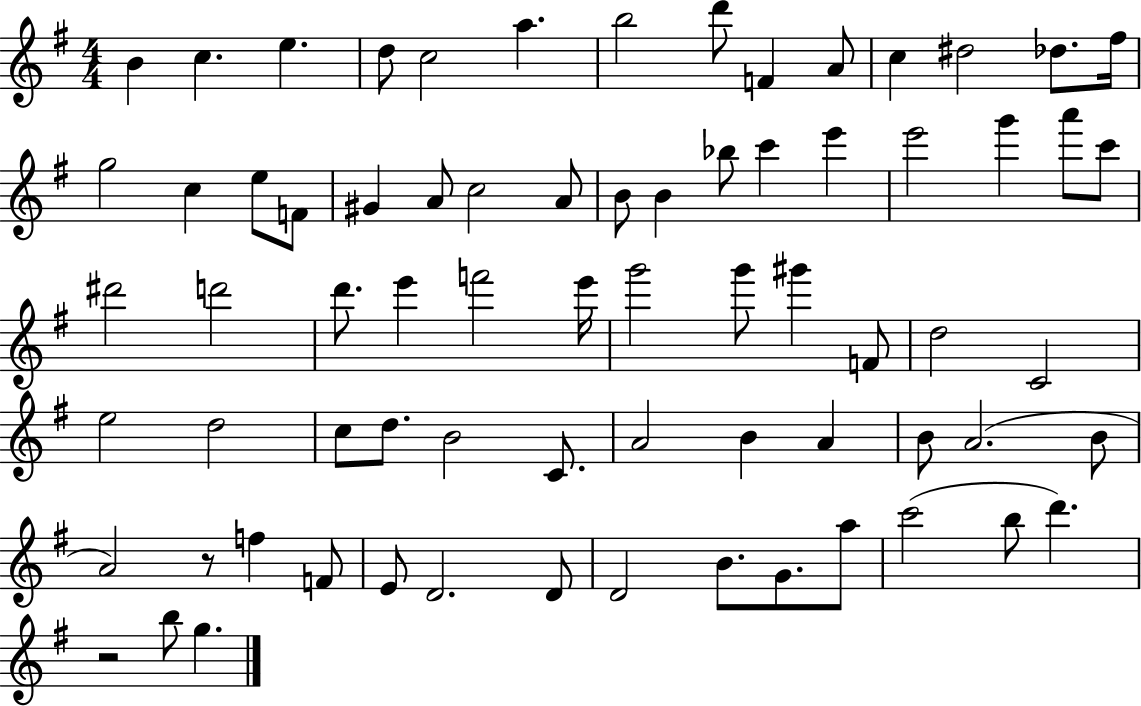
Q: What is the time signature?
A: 4/4